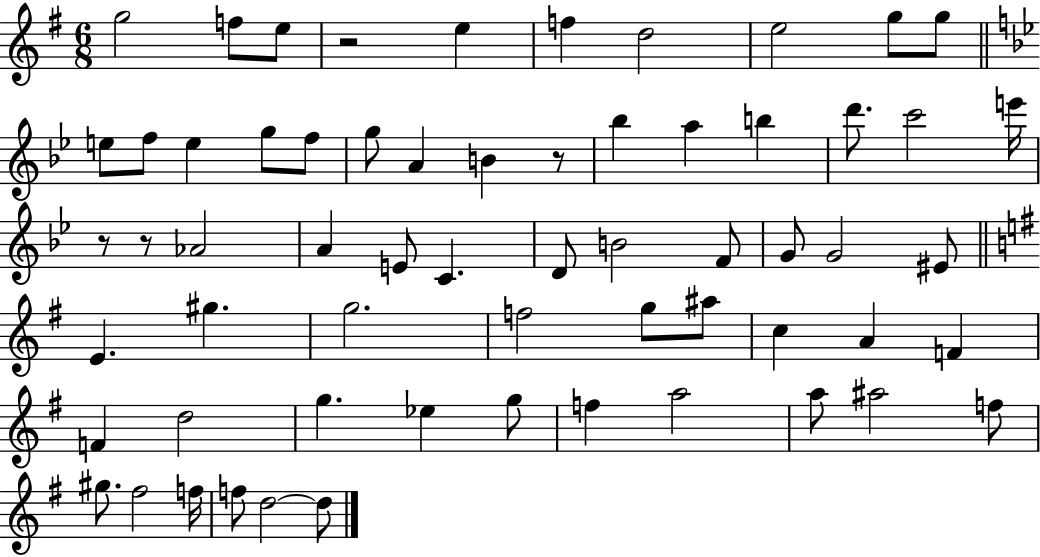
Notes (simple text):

G5/h F5/e E5/e R/h E5/q F5/q D5/h E5/h G5/e G5/e E5/e F5/e E5/q G5/e F5/e G5/e A4/q B4/q R/e Bb5/q A5/q B5/q D6/e. C6/h E6/s R/e R/e Ab4/h A4/q E4/e C4/q. D4/e B4/h F4/e G4/e G4/h E#4/e E4/q. G#5/q. G5/h. F5/h G5/e A#5/e C5/q A4/q F4/q F4/q D5/h G5/q. Eb5/q G5/e F5/q A5/h A5/e A#5/h F5/e G#5/e. F#5/h F5/s F5/e D5/h D5/e